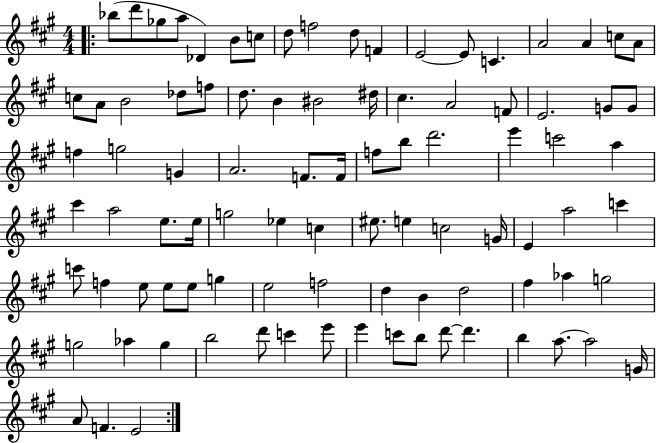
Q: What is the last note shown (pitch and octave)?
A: E4